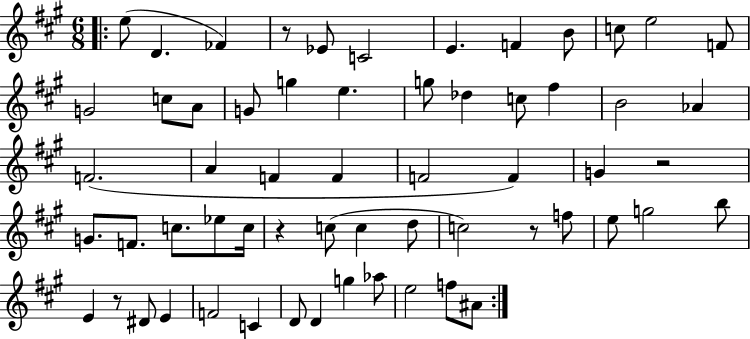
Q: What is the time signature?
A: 6/8